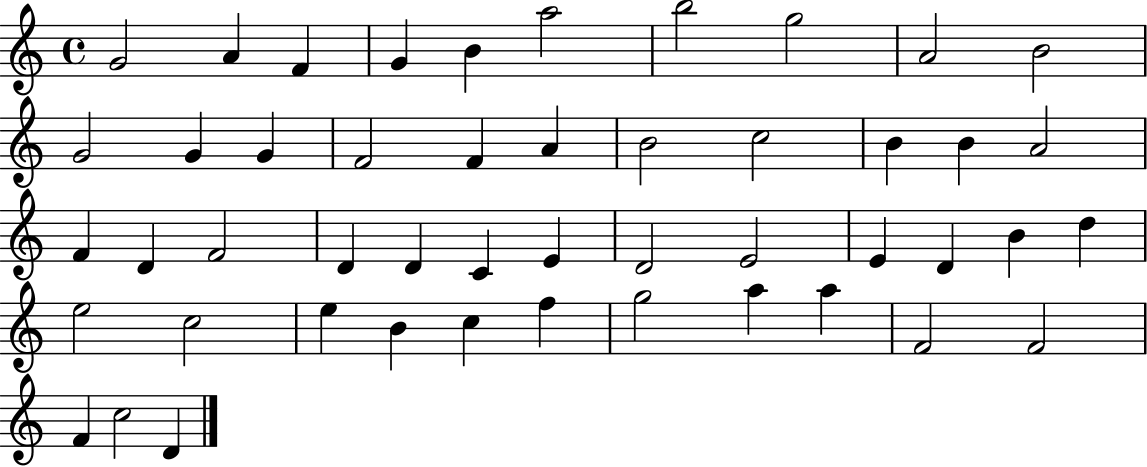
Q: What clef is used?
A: treble